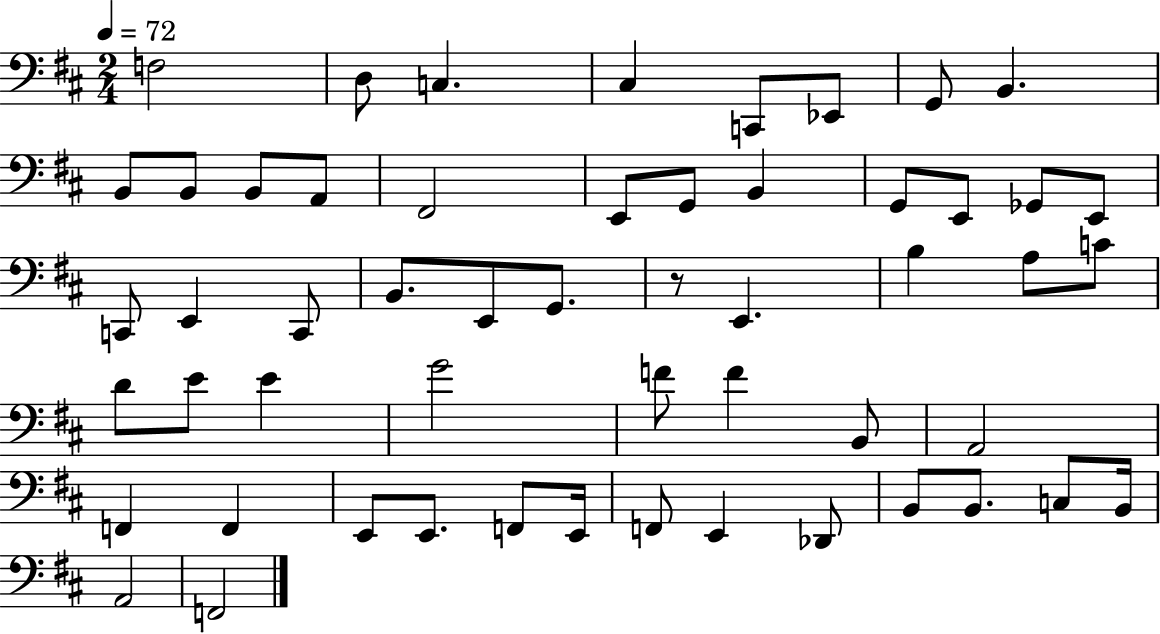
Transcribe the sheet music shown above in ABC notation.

X:1
T:
M:2/4
L:1/8
Q:1/4=72
K:D clef=bass
=F,4 | D, =C,3 | C,2 =C,, _E,, | G,, B,,3 |
B,, B,, B,, A,, | F,,4 | E,, G,, B,,2 | G,, E,, _G,, E,, |
=C,, E,,2 =C,, | B,,3/2 E,, G,,3/2 | z E,,3 | B,2 A, =C |
D E E2 | G4 | =F =F2 B,, | A,,4 |
=F,,2 =F,,2 | E,, E,,3/2 =F,, E,,/2 | =F,, E,,2 _D,, | B,, B,,3/2 =C, B,,/2 |
A,,4 | =F,,4 |]